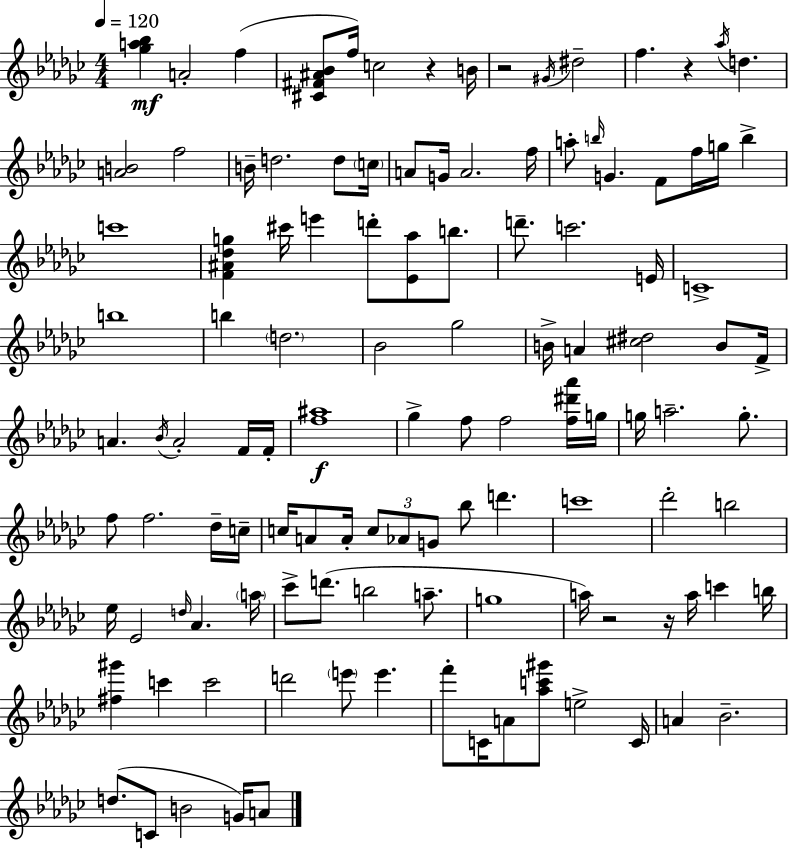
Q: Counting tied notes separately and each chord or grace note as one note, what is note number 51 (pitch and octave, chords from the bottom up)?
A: A4